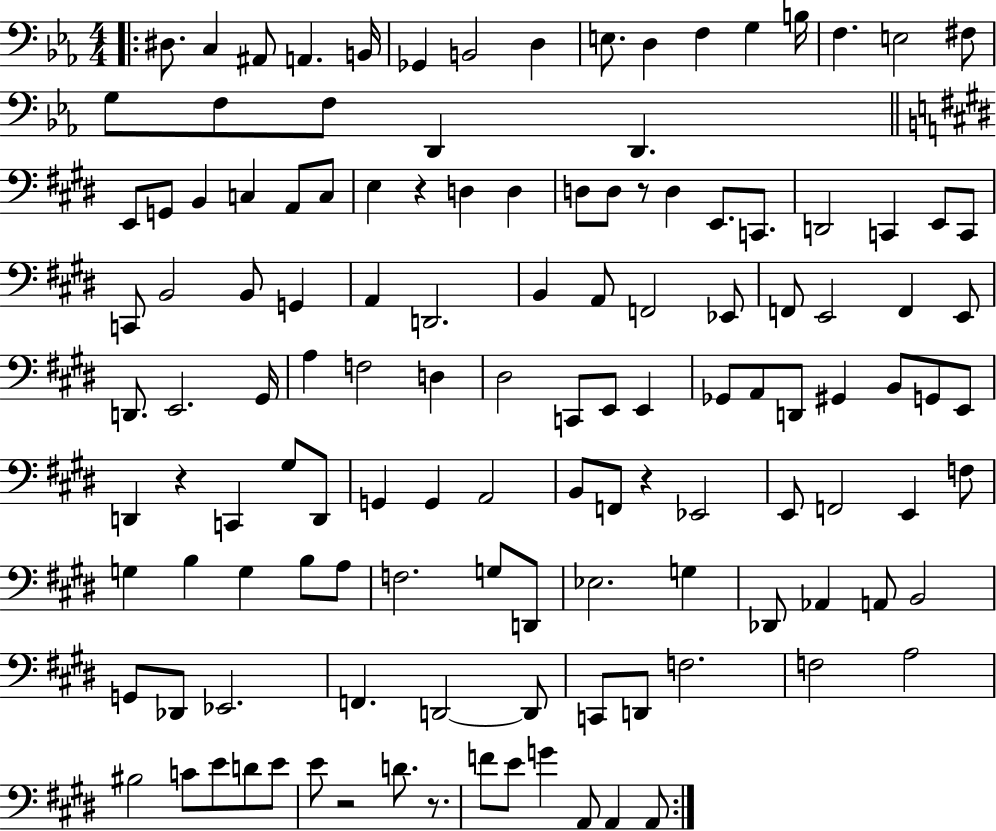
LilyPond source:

{
  \clef bass
  \numericTimeSignature
  \time 4/4
  \key ees \major
  \repeat volta 2 { \bar ".|:" dis8. c4 ais,8 a,4. b,16 | ges,4 b,2 d4 | e8. d4 f4 g4 b16 | f4. e2 fis8 | \break g8 f8 f8 d,4 d,4. | \bar "||" \break \key e \major e,8 g,8 b,4 c4 a,8 c8 | e4 r4 d4 d4 | d8 d8 r8 d4 e,8. c,8. | d,2 c,4 e,8 c,8 | \break c,8 b,2 b,8 g,4 | a,4 d,2. | b,4 a,8 f,2 ees,8 | f,8 e,2 f,4 e,8 | \break d,8. e,2. gis,16 | a4 f2 d4 | dis2 c,8 e,8 e,4 | ges,8 a,8 d,8 gis,4 b,8 g,8 e,8 | \break d,4 r4 c,4 gis8 d,8 | g,4 g,4 a,2 | b,8 f,8 r4 ees,2 | e,8 f,2 e,4 f8 | \break g4 b4 g4 b8 a8 | f2. g8 d,8 | ees2. g4 | des,8 aes,4 a,8 b,2 | \break g,8 des,8 ees,2. | f,4. d,2~ d,8 | c,8 d,8 f2. | f2 a2 | \break bis2 c'8 e'8 d'8 e'8 | e'8 r2 d'8. r8. | f'8 e'8 g'4 a,8 a,4 a,8 | }
}